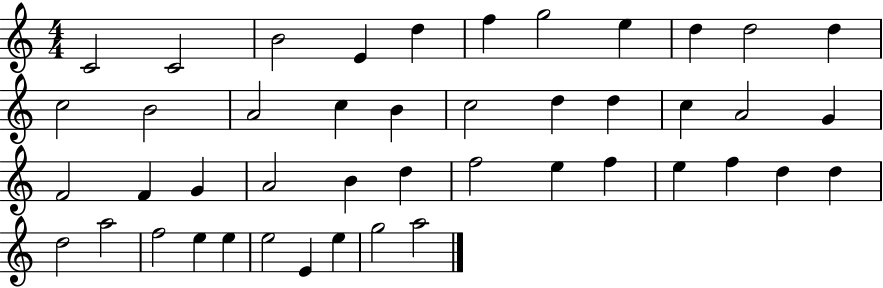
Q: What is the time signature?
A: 4/4